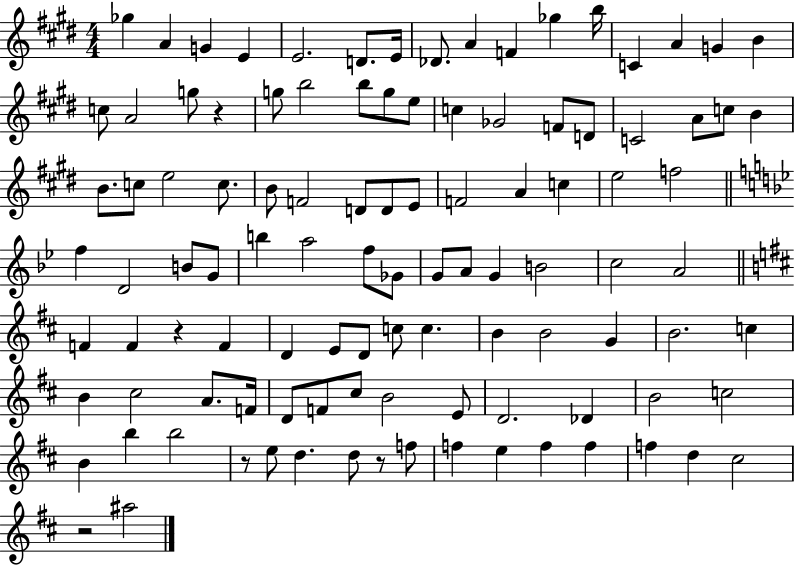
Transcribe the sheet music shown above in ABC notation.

X:1
T:
M:4/4
L:1/8
K:E
_g2 A2 =G2 E2 | E6 =D3/2 E/2 | _D3/2 A2 =F2 _g2 b/2 | =C2 A2 =G2 B2 |
=c A4 =g z2 | =g b4 b =g e | =c2 _G4 =F =D | =C4 A =c B2 |
B3/2 =c e4 =c3/2 | B =F4 =D =D E | =F4 A2 =c2 | e4 =f4 ||
K:Bb
f2 D4 =B G | =b2 a4 f _G | G A G2 =B4 | c4 A4 ||
K:D
=F2 =F2 z2 =F2 | D2 E D =c =c3 | B2 B4 G2 | B6 =c2 |
B2 c4 A3/2 =F/2 | D =F c B4 E | D6 _D2 | B4 =c4 |
B2 b2 b4 | z e d3 d z =f | =f2 e2 =f2 =f2 | =f2 d2 c4 |
z4 ^a4 |]